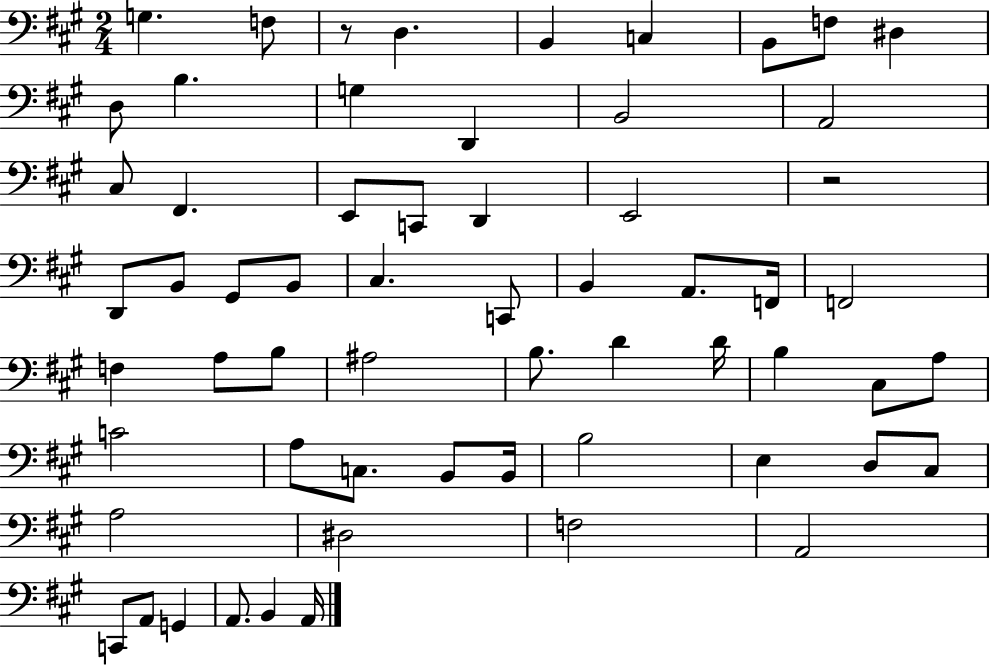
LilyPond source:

{
  \clef bass
  \numericTimeSignature
  \time 2/4
  \key a \major
  g4. f8 | r8 d4. | b,4 c4 | b,8 f8 dis4 | \break d8 b4. | g4 d,4 | b,2 | a,2 | \break cis8 fis,4. | e,8 c,8 d,4 | e,2 | r2 | \break d,8 b,8 gis,8 b,8 | cis4. c,8 | b,4 a,8. f,16 | f,2 | \break f4 a8 b8 | ais2 | b8. d'4 d'16 | b4 cis8 a8 | \break c'2 | a8 c8. b,8 b,16 | b2 | e4 d8 cis8 | \break a2 | dis2 | f2 | a,2 | \break c,8 a,8 g,4 | a,8. b,4 a,16 | \bar "|."
}